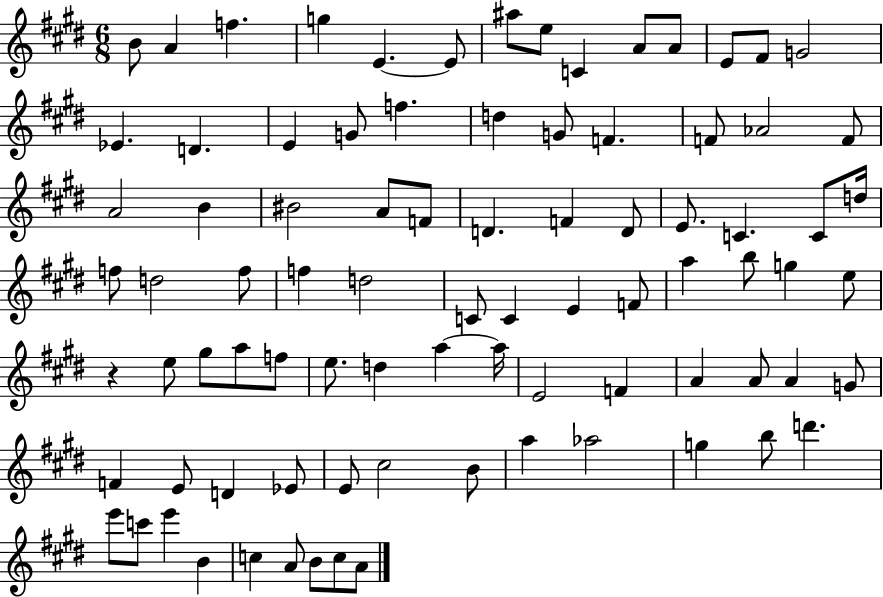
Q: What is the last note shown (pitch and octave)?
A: A4